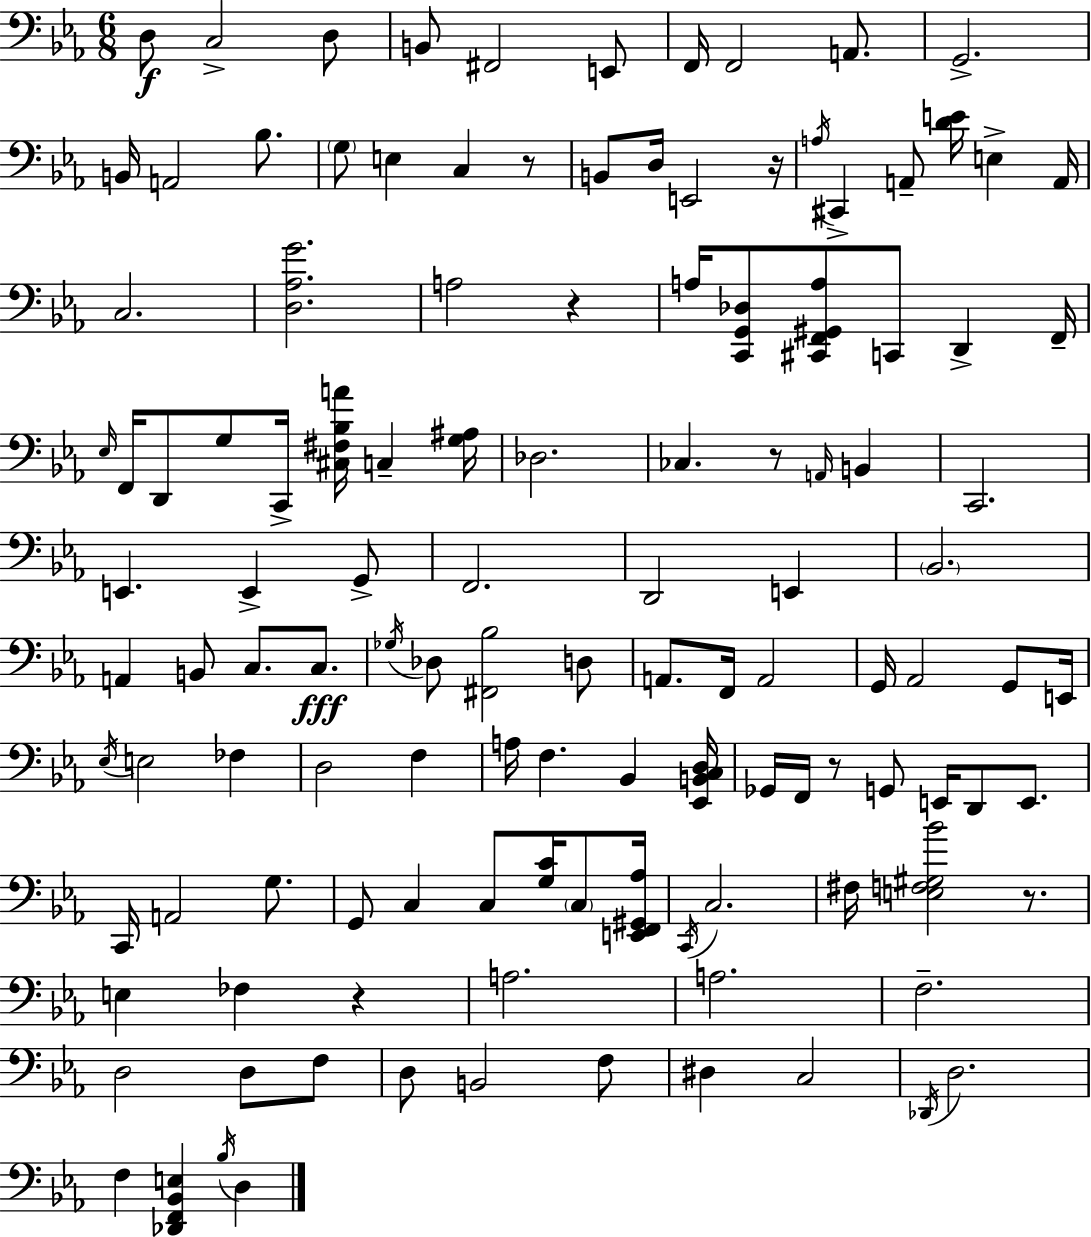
D3/e C3/h D3/e B2/e F#2/h E2/e F2/s F2/h A2/e. G2/h. B2/s A2/h Bb3/e. G3/e E3/q C3/q R/e B2/e D3/s E2/h R/s {A3/s} C#2/q A2/e [D4,E4]/s E3/q A2/s C3/h. [D3,Ab3,G4]/h. A3/h R/q A3/s [C2,G2,Db3]/e [C#2,F2,G#2,A3]/e C2/e D2/q F2/s {Eb3/s} F2/s D2/e G3/e C2/s [C#3,F#3,Bb3,A4]/s C3/q [G3,A#3]/s Db3/h. Cb3/q. R/e {A2/s} B2/q C2/h. E2/q. E2/q G2/e F2/h. D2/h E2/q Bb2/h. A2/q B2/e C3/e. C3/e. {Gb3/s} Db3/e [F#2,Bb3]/h D3/e A2/e. F2/s A2/h G2/s Ab2/h G2/e E2/s {Eb3/s} E3/h Fb3/q D3/h F3/q A3/s F3/q. Bb2/q [Eb2,B2,C3,D3]/s Gb2/s F2/s R/e G2/e E2/s D2/e E2/e. C2/s A2/h G3/e. G2/e C3/q C3/e [G3,C4]/s C3/e [E2,F2,G#2,Ab3]/s {C2/s} C3/h. F#3/s [E3,F3,G#3,Bb4]/h R/e. E3/q Fb3/q R/q A3/h. A3/h. F3/h. D3/h D3/e F3/e D3/e B2/h F3/e D#3/q C3/h {Db2/s} D3/h. F3/q [Db2,F2,Bb2,E3]/q {Bb3/s} D3/q